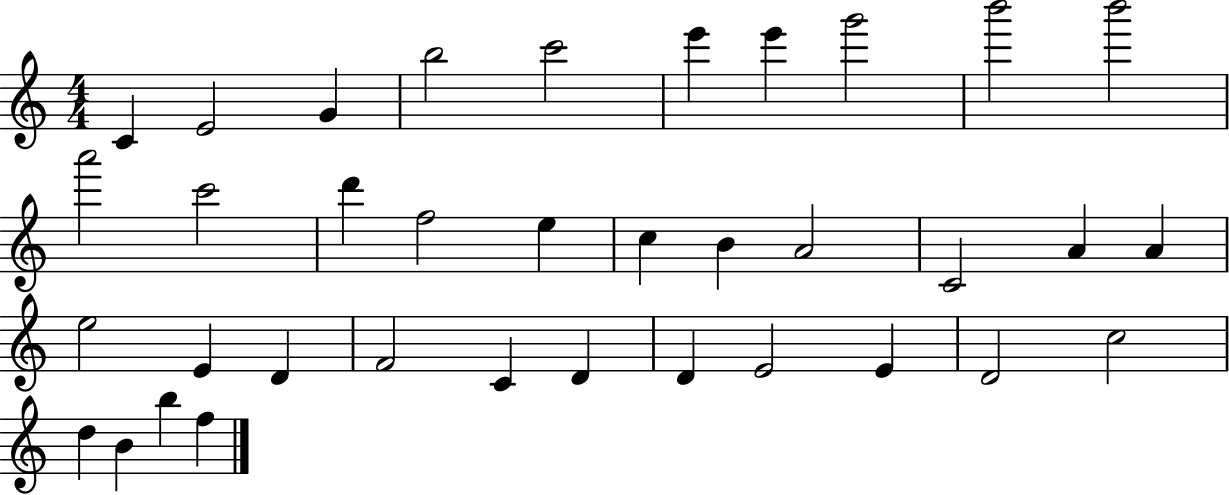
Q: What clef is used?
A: treble